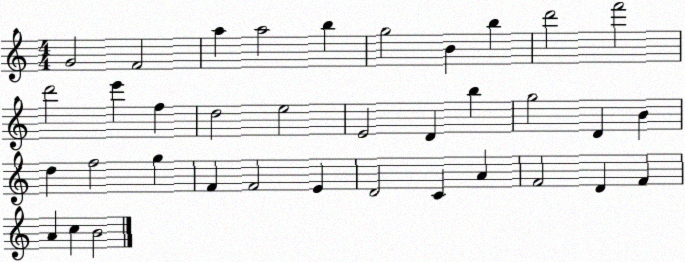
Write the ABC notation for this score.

X:1
T:
M:4/4
L:1/8
K:C
G4 F4 | a2 a4 b2 | g4 B2 b2 | d'4 f'4 |
d'4 e'2 f2 | d4 e4 | E4 D2 b2 | g4 D2 B2 |
d2 f4 g2 | F2 F4 E2 | D4 C2 A2 | F4 D2 F2 |
A2 c2 B4 |]